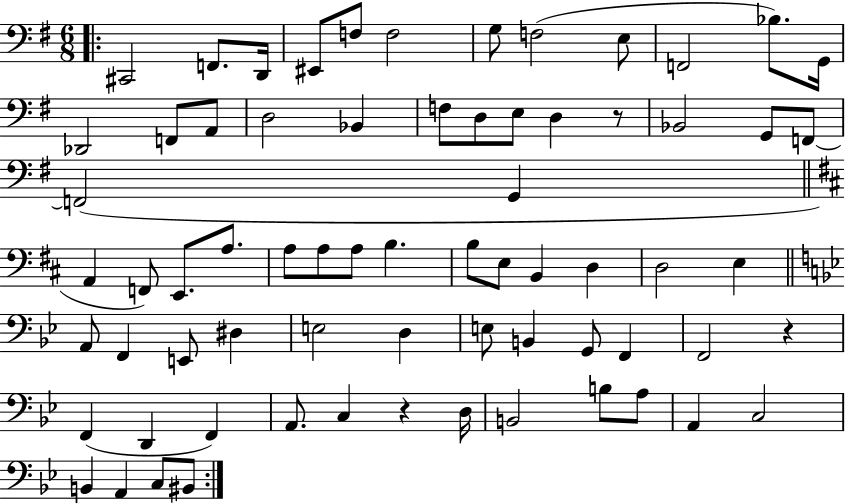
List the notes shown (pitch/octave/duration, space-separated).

C#2/h F2/e. D2/s E#2/e F3/e F3/h G3/e F3/h E3/e F2/h Bb3/e. G2/s Db2/h F2/e A2/e D3/h Bb2/q F3/e D3/e E3/e D3/q R/e Bb2/h G2/e F2/e F2/h G2/q A2/q F2/e E2/e. A3/e. A3/e A3/e A3/e B3/q. B3/e E3/e B2/q D3/q D3/h E3/q A2/e F2/q E2/e D#3/q E3/h D3/q E3/e B2/q G2/e F2/q F2/h R/q F2/q D2/q F2/q A2/e. C3/q R/q D3/s B2/h B3/e A3/e A2/q C3/h B2/q A2/q C3/e B#2/e